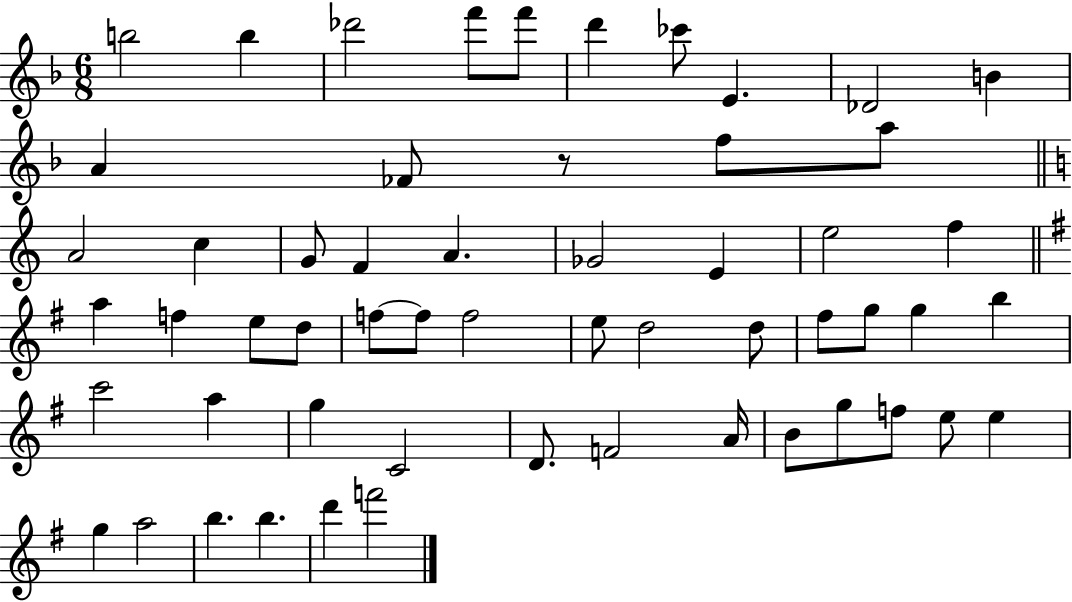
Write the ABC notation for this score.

X:1
T:
M:6/8
L:1/8
K:F
=b4 =b2 | _d'4 f' f' | d'2 _c' E3 | _D4 =B2 |
A2 _F z =f a ||
K:C
A4 c2 | G F2 A3 | _G4 E2 | e4 f2 ||
K:Em
a2 =f2 e d | =f- =f =f4 | e d4 d | f g g2 b2 |
c'4 a2 | g2 C4 | D3/2 =F4 A/2 | B g =f e e2 |
g2 a4 | b3 b3 | d'2 =f'4 |]